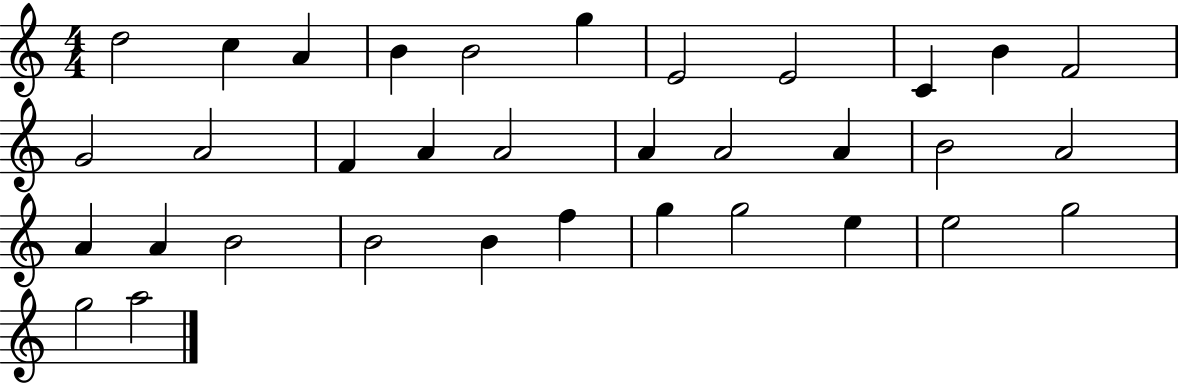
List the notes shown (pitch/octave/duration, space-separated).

D5/h C5/q A4/q B4/q B4/h G5/q E4/h E4/h C4/q B4/q F4/h G4/h A4/h F4/q A4/q A4/h A4/q A4/h A4/q B4/h A4/h A4/q A4/q B4/h B4/h B4/q F5/q G5/q G5/h E5/q E5/h G5/h G5/h A5/h